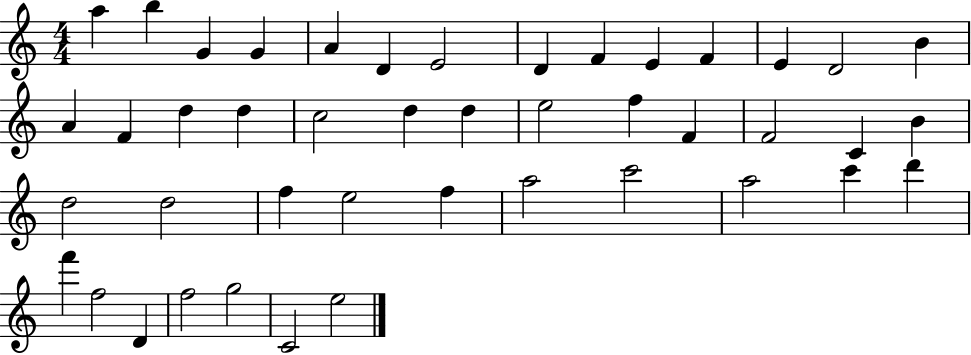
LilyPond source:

{
  \clef treble
  \numericTimeSignature
  \time 4/4
  \key c \major
  a''4 b''4 g'4 g'4 | a'4 d'4 e'2 | d'4 f'4 e'4 f'4 | e'4 d'2 b'4 | \break a'4 f'4 d''4 d''4 | c''2 d''4 d''4 | e''2 f''4 f'4 | f'2 c'4 b'4 | \break d''2 d''2 | f''4 e''2 f''4 | a''2 c'''2 | a''2 c'''4 d'''4 | \break f'''4 f''2 d'4 | f''2 g''2 | c'2 e''2 | \bar "|."
}